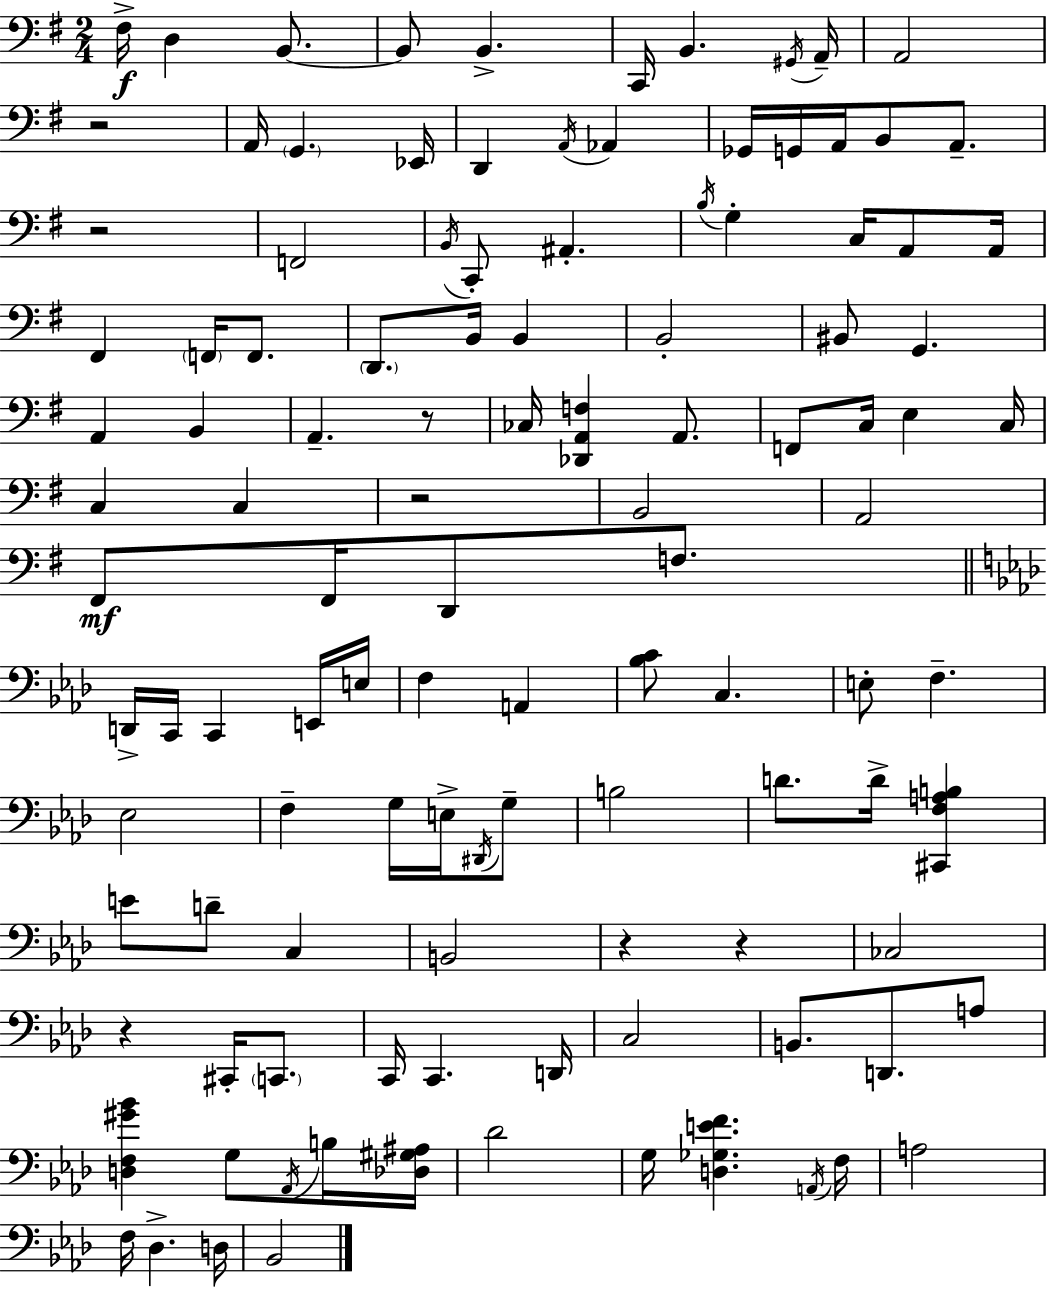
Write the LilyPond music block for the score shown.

{
  \clef bass
  \numericTimeSignature
  \time 2/4
  \key e \minor
  fis16->\f d4 b,8.~ | b,8 b,4.-> | c,16 b,4. \acciaccatura { gis,16 } a,16-- | a,2 | \break r2 | a,16 \parenthesize g,4. ees,16 | d,4 \acciaccatura { a,16 } aes,4 | ges,16 g,16 a,16 b,8 a,8.-- | \break r2 | f,2 | \acciaccatura { b,16 } c,8-. ais,4.-. | \acciaccatura { b16 } g4-. c16 a,8 a,16 | \break fis,4 \parenthesize f,16 f,8. | \parenthesize d,8. b,16 b,4 | b,2-. | bis,8 g,4. | \break a,4 b,4 | a,4.-- r8 | ces16 <des, a, f>4 a,8. | f,8 c16 e4 c16 | \break c4 c4 | r2 | b,2 | a,2 | \break fis,8\mf fis,16 d,8 f8. | \bar "||" \break \key aes \major d,16-> c,16 c,4 e,16 e16 | f4 a,4 | <bes c'>8 c4. | e8-. f4.-- | \break ees2 | f4-- g16 e16-> \acciaccatura { dis,16 } g8-- | b2 | d'8. d'16-> <cis, f a b>4 | \break e'8 d'8-- c4 | b,2 | r4 r4 | ces2 | \break r4 cis,16-. \parenthesize c,8. | c,16 c,4. d,16 | c2 | b,8. d,8. a8 | \break <d f gis' bes'>4 g8 \acciaccatura { aes,16 } b16 <des gis ais>16 | des'2 | g16 <d ges e' f'>4. \acciaccatura { a,16 } f16 | a2 | \break f16 des4.-> d16 | bes,2 | \bar "|."
}